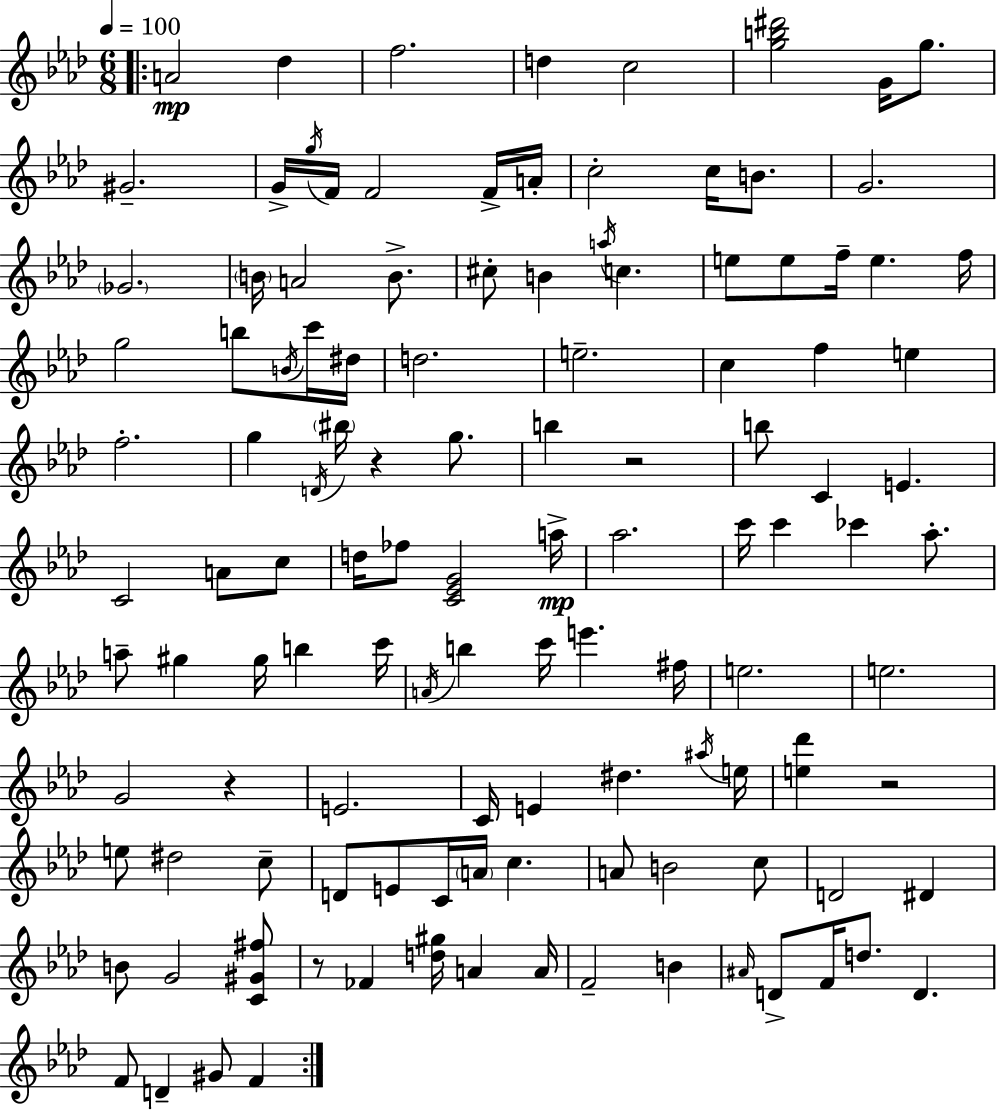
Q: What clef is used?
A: treble